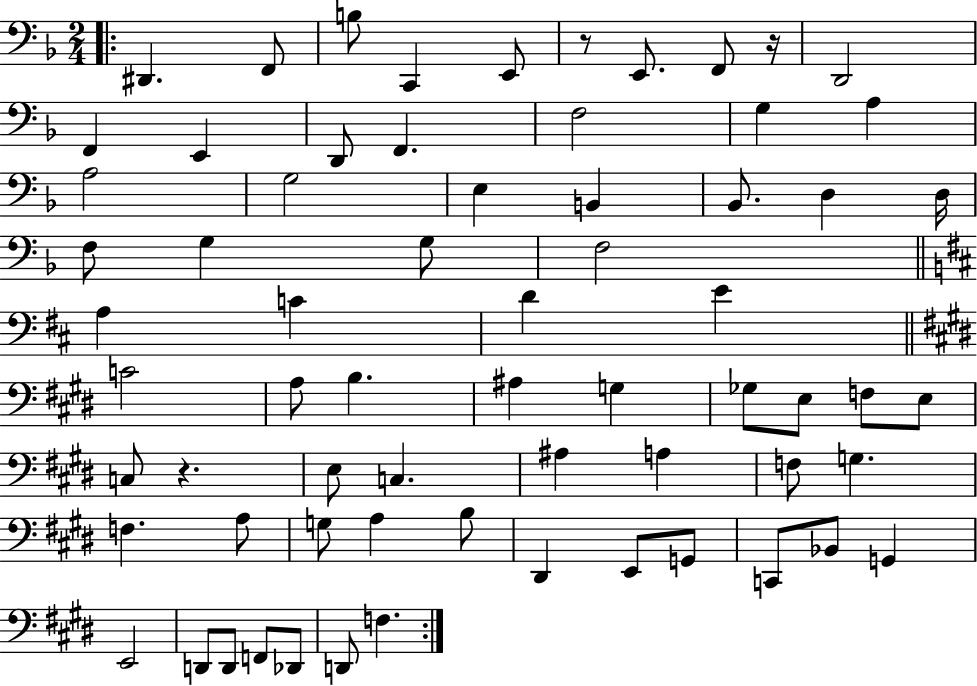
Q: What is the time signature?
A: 2/4